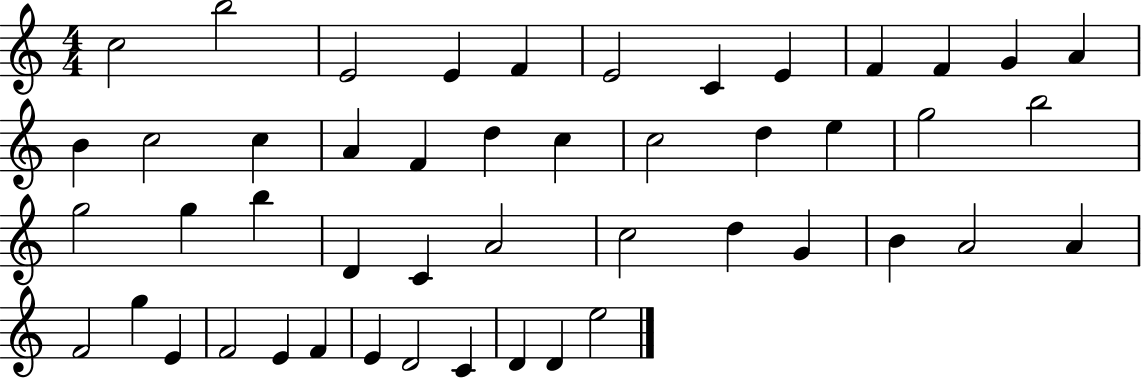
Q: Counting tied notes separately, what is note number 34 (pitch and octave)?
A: B4